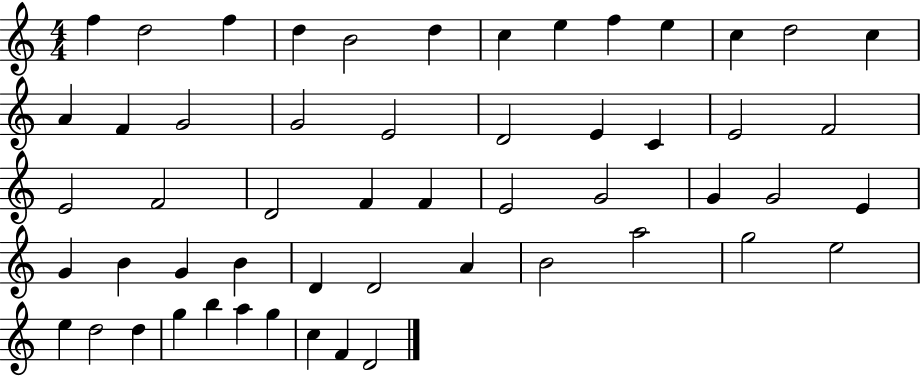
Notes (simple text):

F5/q D5/h F5/q D5/q B4/h D5/q C5/q E5/q F5/q E5/q C5/q D5/h C5/q A4/q F4/q G4/h G4/h E4/h D4/h E4/q C4/q E4/h F4/h E4/h F4/h D4/h F4/q F4/q E4/h G4/h G4/q G4/h E4/q G4/q B4/q G4/q B4/q D4/q D4/h A4/q B4/h A5/h G5/h E5/h E5/q D5/h D5/q G5/q B5/q A5/q G5/q C5/q F4/q D4/h